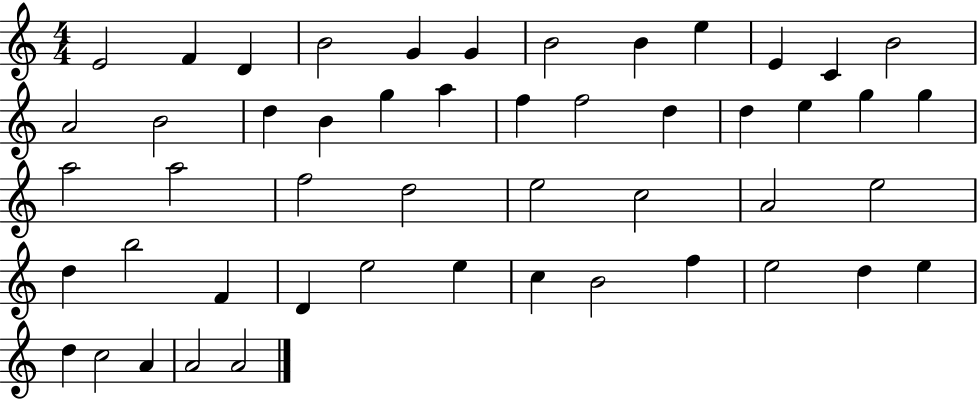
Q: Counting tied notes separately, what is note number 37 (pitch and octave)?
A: D4